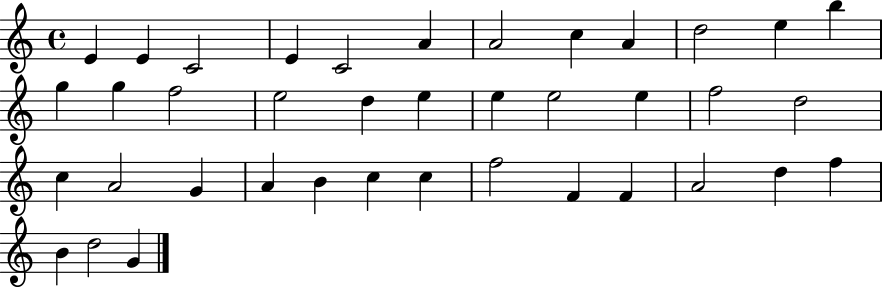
E4/q E4/q C4/h E4/q C4/h A4/q A4/h C5/q A4/q D5/h E5/q B5/q G5/q G5/q F5/h E5/h D5/q E5/q E5/q E5/h E5/q F5/h D5/h C5/q A4/h G4/q A4/q B4/q C5/q C5/q F5/h F4/q F4/q A4/h D5/q F5/q B4/q D5/h G4/q